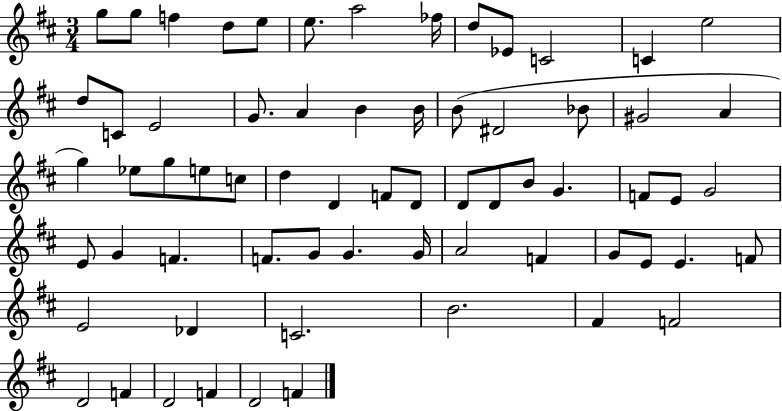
G5/e G5/e F5/q D5/e E5/e E5/e. A5/h Fb5/s D5/e Eb4/e C4/h C4/q E5/h D5/e C4/e E4/h G4/e. A4/q B4/q B4/s B4/e D#4/h Bb4/e G#4/h A4/q G5/q Eb5/e G5/e E5/e C5/e D5/q D4/q F4/e D4/e D4/e D4/e B4/e G4/q. F4/e E4/e G4/h E4/e G4/q F4/q. F4/e. G4/e G4/q. G4/s A4/h F4/q G4/e E4/e E4/q. F4/e E4/h Db4/q C4/h. B4/h. F#4/q F4/h D4/h F4/q D4/h F4/q D4/h F4/q